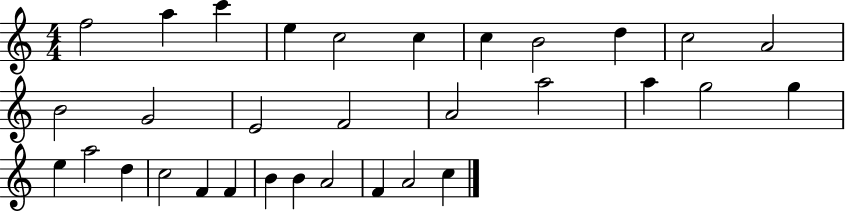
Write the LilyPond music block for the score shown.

{
  \clef treble
  \numericTimeSignature
  \time 4/4
  \key c \major
  f''2 a''4 c'''4 | e''4 c''2 c''4 | c''4 b'2 d''4 | c''2 a'2 | \break b'2 g'2 | e'2 f'2 | a'2 a''2 | a''4 g''2 g''4 | \break e''4 a''2 d''4 | c''2 f'4 f'4 | b'4 b'4 a'2 | f'4 a'2 c''4 | \break \bar "|."
}